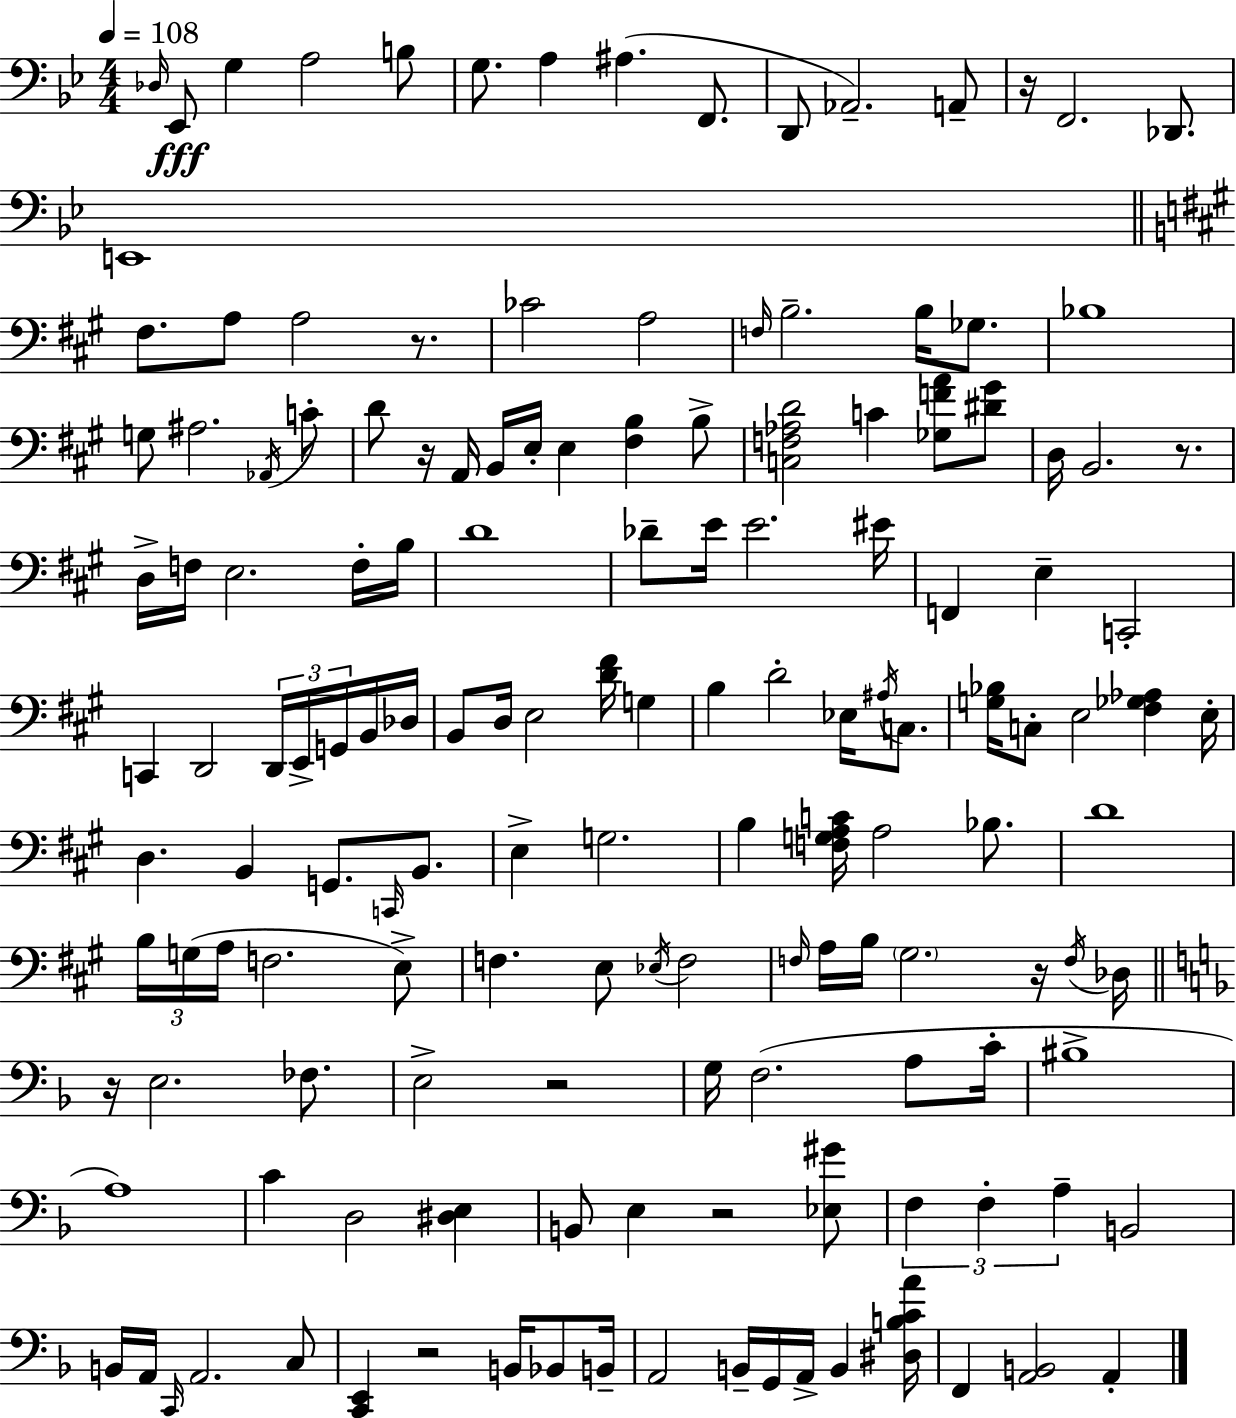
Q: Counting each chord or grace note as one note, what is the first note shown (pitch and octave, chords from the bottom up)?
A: Db3